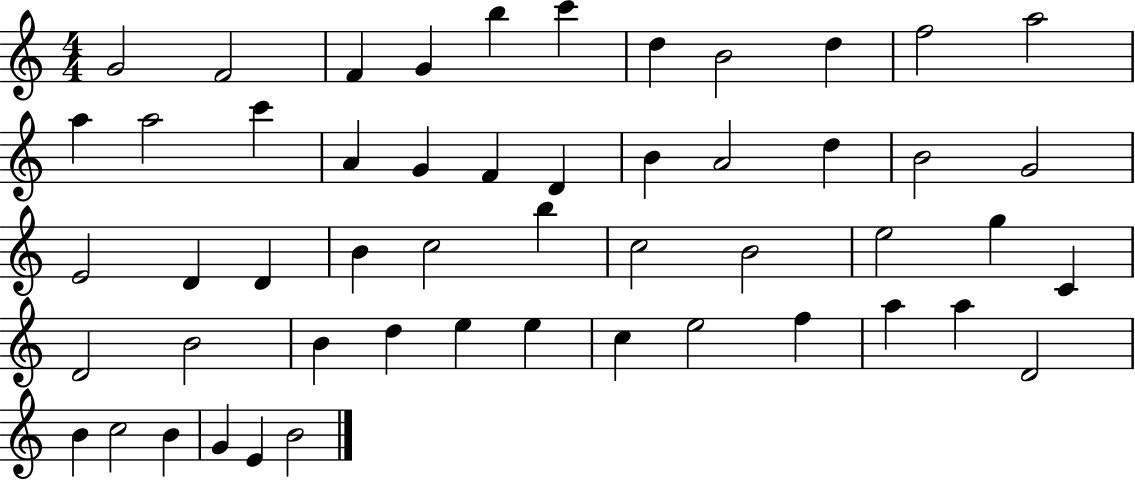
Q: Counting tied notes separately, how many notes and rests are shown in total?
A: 52